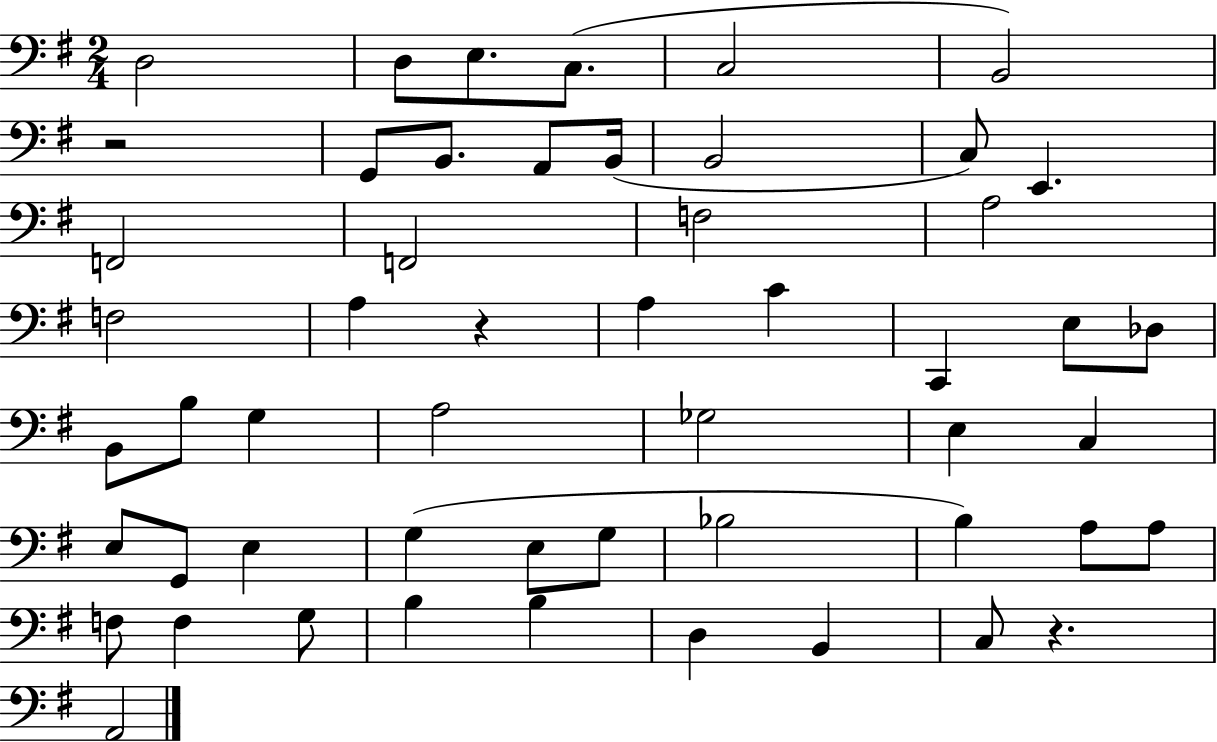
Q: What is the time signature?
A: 2/4